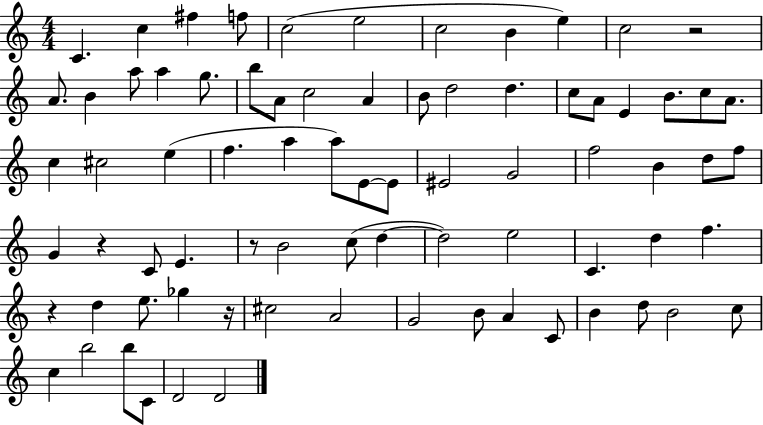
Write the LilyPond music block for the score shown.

{
  \clef treble
  \numericTimeSignature
  \time 4/4
  \key c \major
  c'4. c''4 fis''4 f''8 | c''2( e''2 | c''2 b'4 e''4) | c''2 r2 | \break a'8. b'4 a''8 a''4 g''8. | b''8 a'8 c''2 a'4 | b'8 d''2 d''4. | c''8 a'8 e'4 b'8. c''8 a'8. | \break c''4 cis''2 e''4( | f''4. a''4 a''8) e'8~ e'8 | eis'2 g'2 | f''2 b'4 d''8 f''8 | \break g'4 r4 c'8 e'4. | r8 b'2 c''8( d''4~ | d''2) e''2 | c'4. d''4 f''4. | \break r4 d''4 e''8. ges''4 r16 | cis''2 a'2 | g'2 b'8 a'4 c'8 | b'4 d''8 b'2 c''8 | \break c''4 b''2 b''8 c'8 | d'2 d'2 | \bar "|."
}